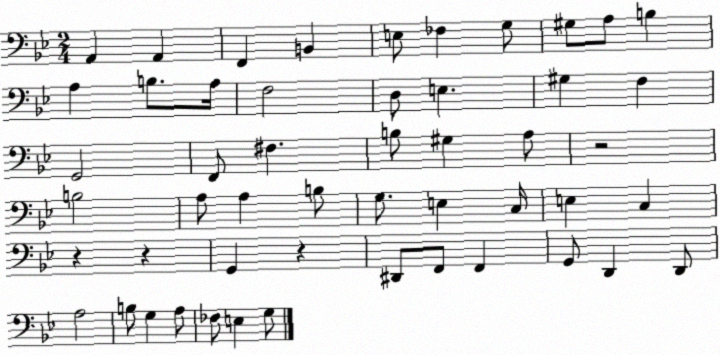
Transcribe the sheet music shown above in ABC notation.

X:1
T:
M:2/4
L:1/8
K:Bb clef=bass
A,,2 A,,2 | F,,2 =B,,2 | =E, _F,2 G, | ^G, A, =B,2 |
A,2 =B,3/2 A,/2 | F,4 | D, =E,3 | ^G,2 F,2 |
G,,4 | F,, ^F,3 | =B, ^G,2 A, | z4 |
=B,4 | A, A,2 =B, | G,3/2 =E,2 C,/2 | =E,2 C,2 |
z2 z2 | G,,2 z2 | ^D,, F,, F,,2 | G,, D,,2 D,, |
A,4 | =B, G,2 A, | _F, =E,2 G, |]